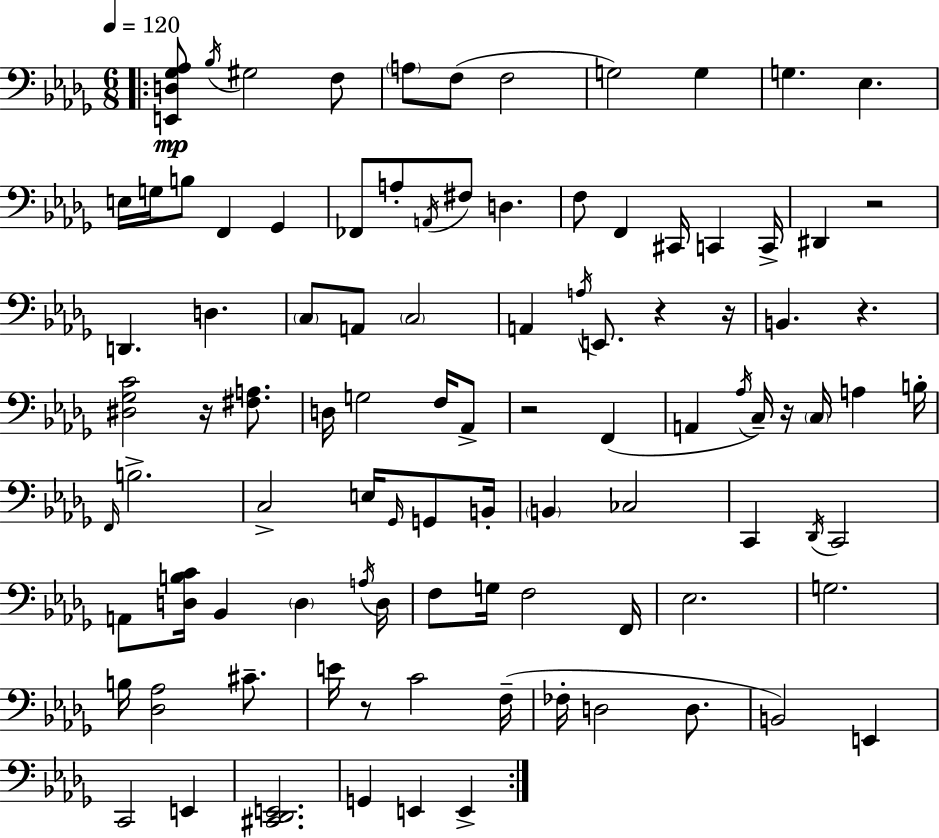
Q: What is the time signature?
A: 6/8